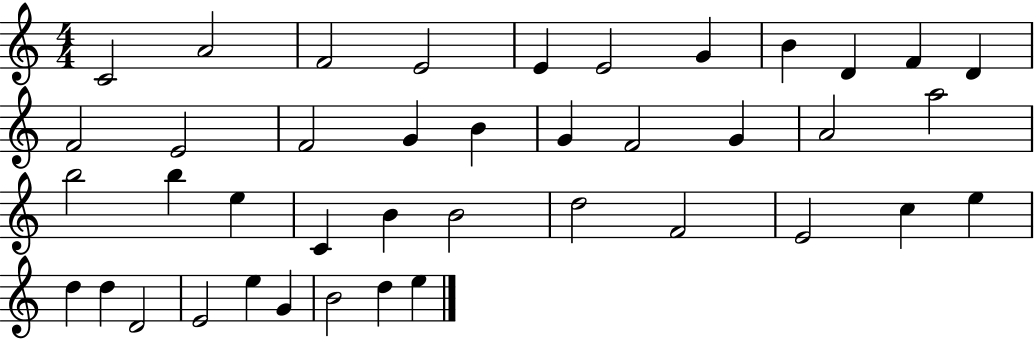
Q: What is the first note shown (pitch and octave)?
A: C4